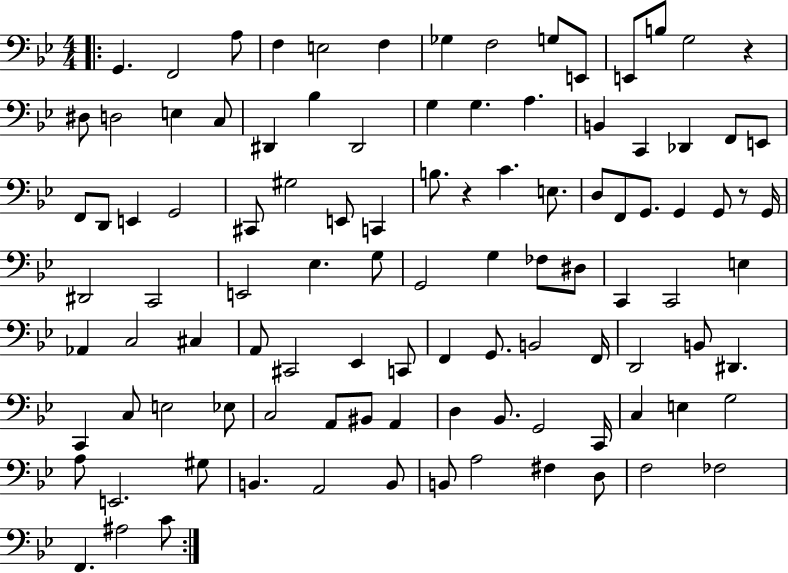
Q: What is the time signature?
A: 4/4